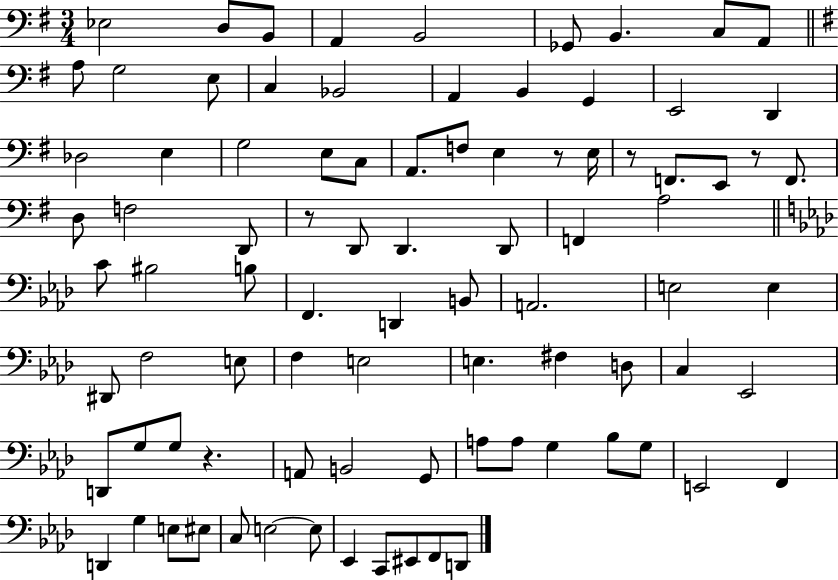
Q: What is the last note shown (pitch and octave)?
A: D2